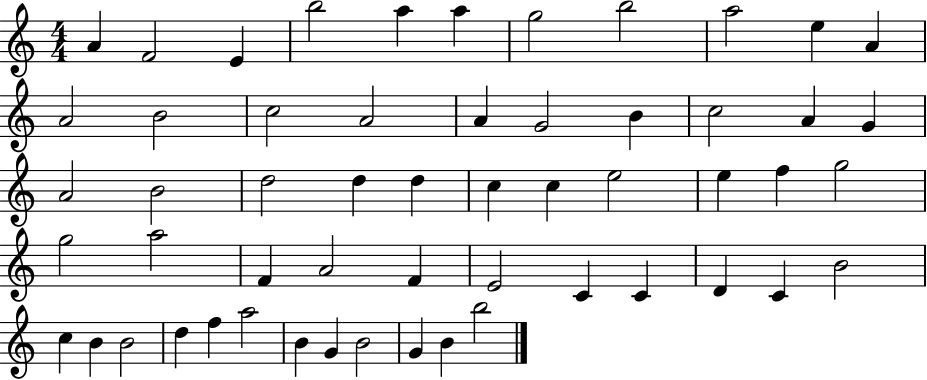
{
  \clef treble
  \numericTimeSignature
  \time 4/4
  \key c \major
  a'4 f'2 e'4 | b''2 a''4 a''4 | g''2 b''2 | a''2 e''4 a'4 | \break a'2 b'2 | c''2 a'2 | a'4 g'2 b'4 | c''2 a'4 g'4 | \break a'2 b'2 | d''2 d''4 d''4 | c''4 c''4 e''2 | e''4 f''4 g''2 | \break g''2 a''2 | f'4 a'2 f'4 | e'2 c'4 c'4 | d'4 c'4 b'2 | \break c''4 b'4 b'2 | d''4 f''4 a''2 | b'4 g'4 b'2 | g'4 b'4 b''2 | \break \bar "|."
}